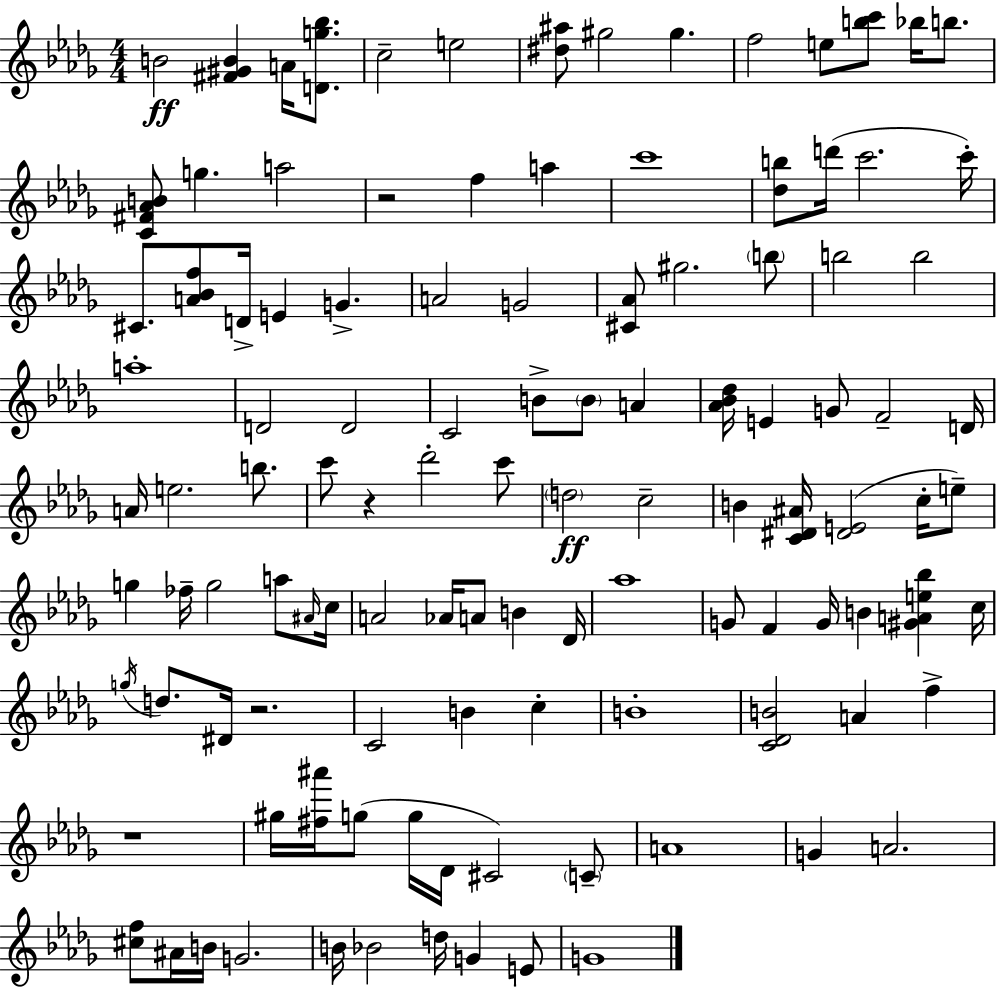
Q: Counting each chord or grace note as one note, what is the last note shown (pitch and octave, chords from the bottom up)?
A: G4